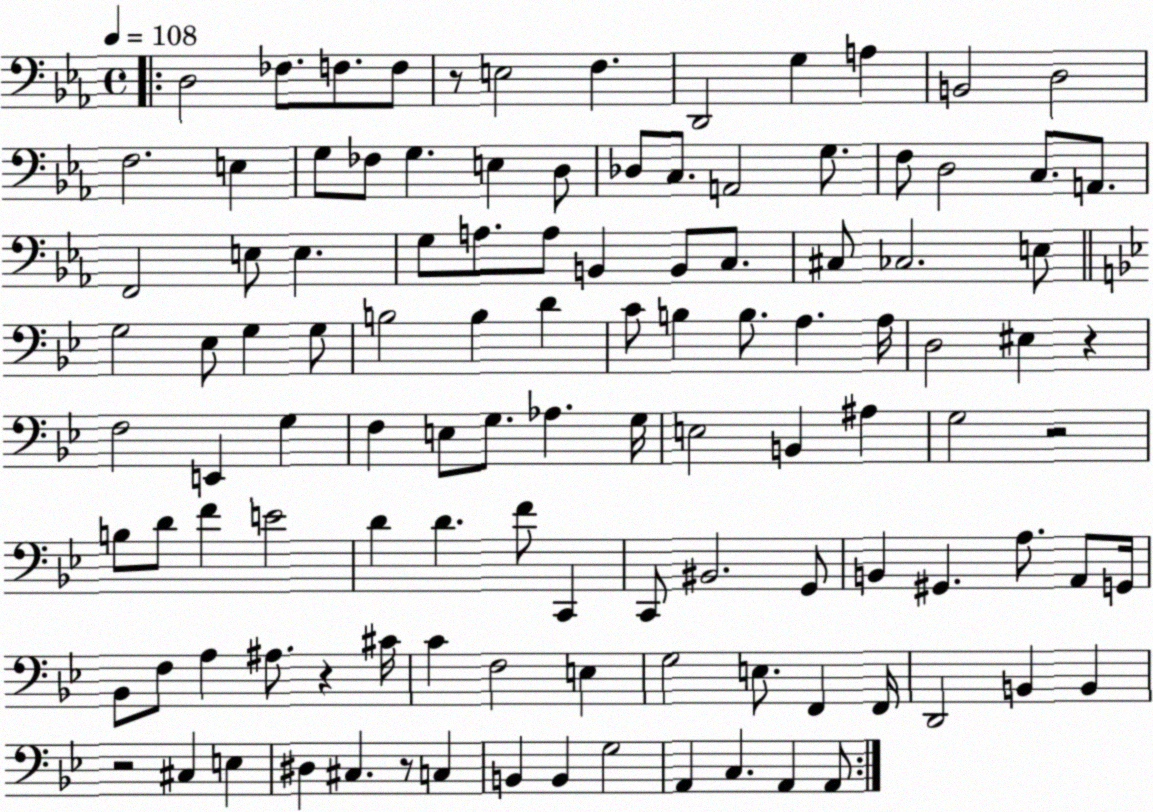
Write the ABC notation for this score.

X:1
T:
M:C
L:1/8
Q:1/4=108
K:Eb clef=bass
|: D,4 _F,3/2 =F,3/2 =F, | z =E,4 F,3 | D,,4 G,2 =A,2 | =B,,4 D,4 |
F,6 =E,2 | G, _F, G,3 =E,2 D, | _D, C,3/2 =A,,4 G,3/2 | F, D,4 C,3/2 =A,,3/2 |
F,,4 =E, =E,3 | G, =A,3/2 =A, =B,,2 =B,, C,3/2 | ^C, _C,6 =E, ||
K:Bb clef=bass
G,4 E, G,2 G, | =B,4 =B,2 D2 | C =B,2 =B,3/2 A,3 A,/2 | D,4 ^E,2 z2 |
F,4 =E,,2 G,2 | F,2 =E, G,3/2 _A,3 G,/2 | =E,4 =B,,2 ^A,2 | G,4 z4 |
=B, D F2 =E4 | D2 D3 F C,,2 | C,, ^B,,6 G,, | =B,,2 ^G,,3 A,3/2 A,, =G,,/2 |
B,, F, A,2 ^A,3/2 z2 ^C/2 | C2 F,4 =E,2 | G,4 =E,3/2 F,,2 F,,/2 | D,,4 =B,,2 =B,,2 |
z4 ^C,2 =E,2 | ^D,2 ^C,3 z =C,2 | =B,,2 =B,,2 G,4 | A,,2 C,3 A,,2 A,, :|